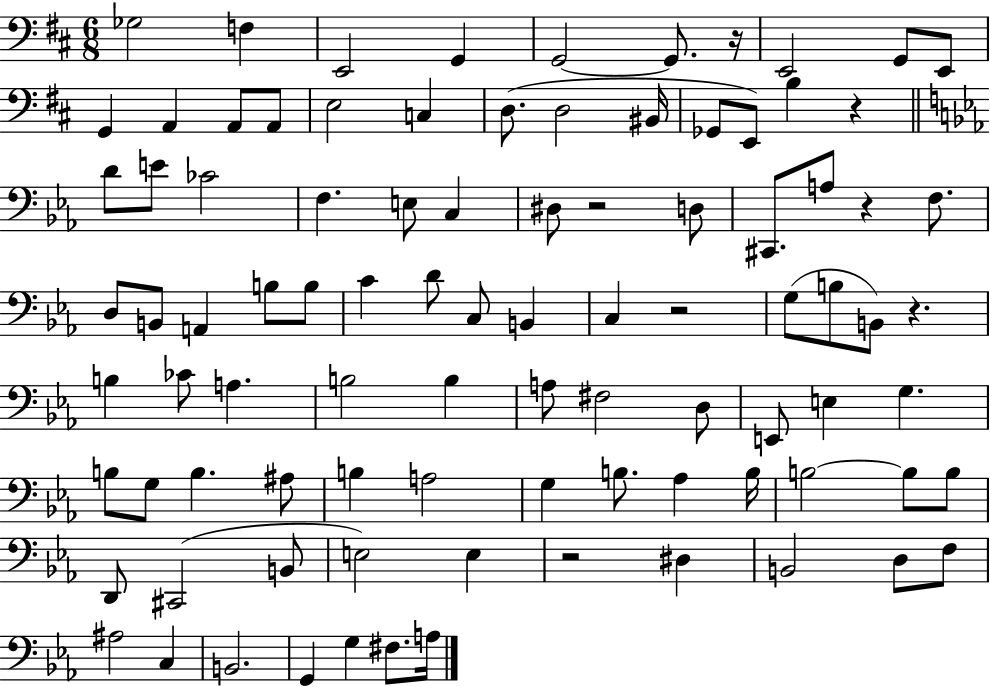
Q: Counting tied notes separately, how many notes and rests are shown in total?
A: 92